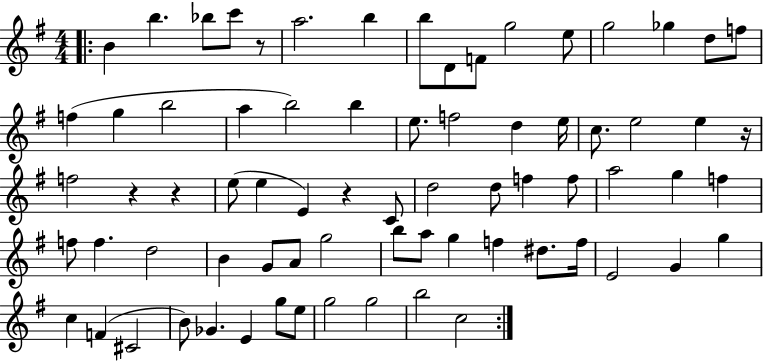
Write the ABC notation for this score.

X:1
T:
M:4/4
L:1/8
K:G
|: B2 b3 _b c' z | a6 b2 | b D =F g4 e | g4 _g2 d =f |
(=f2 g2 b4 | a2 b4) b2 | e3/2 =f4 d2 e/2 | c3/2 e4 e2 z/2 |
=f4 z2 z2 | (e e2 E2) z2 C | d4 d =f2 =f | a4 g2 =f2 |
=f =f3 d4 | B2 G A g4 | b a g2 =f2 ^d3/2 =f/2 | E4 G2 g2 |
c2 (=F2 ^C4 | B) _G3 E2 =g e | g4 g4 | b4 c4 :|